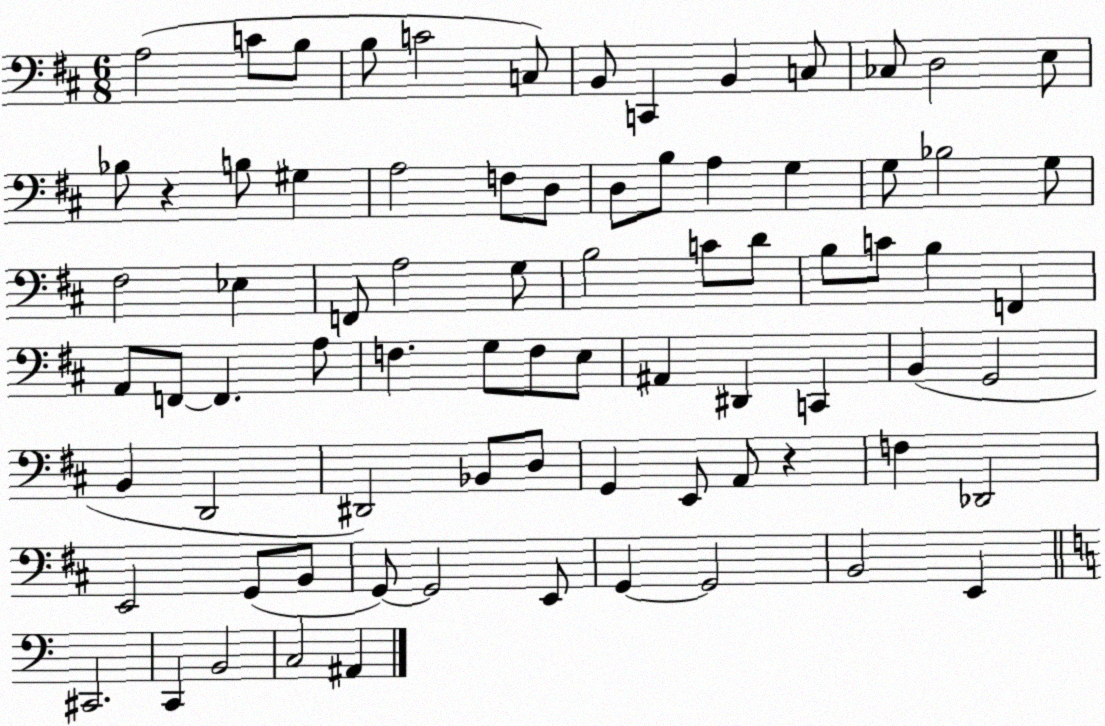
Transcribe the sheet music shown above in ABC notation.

X:1
T:
M:6/8
L:1/8
K:D clef=bass
(A,4 =C B, | B, =C4 =C,) | B,, =C,,2 B,,2 =C, | _C, D,4 E, |
_B, z2 =B, ^G,2 | A,4 =F, D, | D, B, A,2 G,2 | G, _B,4 G, |
F,4 _E,2 | =F,, A,4 G, | B,4 =C D | B, =C B,2 =F,,2 |
A,, =F,,- =F,,3 A, | =F,3 G, =F, E, | ^A,,2 ^D,,2 =C,,2 | (B,,2 G,,4 |
B,,2 D,,4 | ^D,,4) _B,, =D, | G,,2 E,, A,, z2 | =F,2 _D,,4 |
E,,4 (G,, B,, | G,,-) G,,4 E,, | G,,2- G,,4 | B,,4 E,,2 ||
K:C clef=bass
^C,,6 | C,,2 B,,4 | C,4 ^A,,2 |]